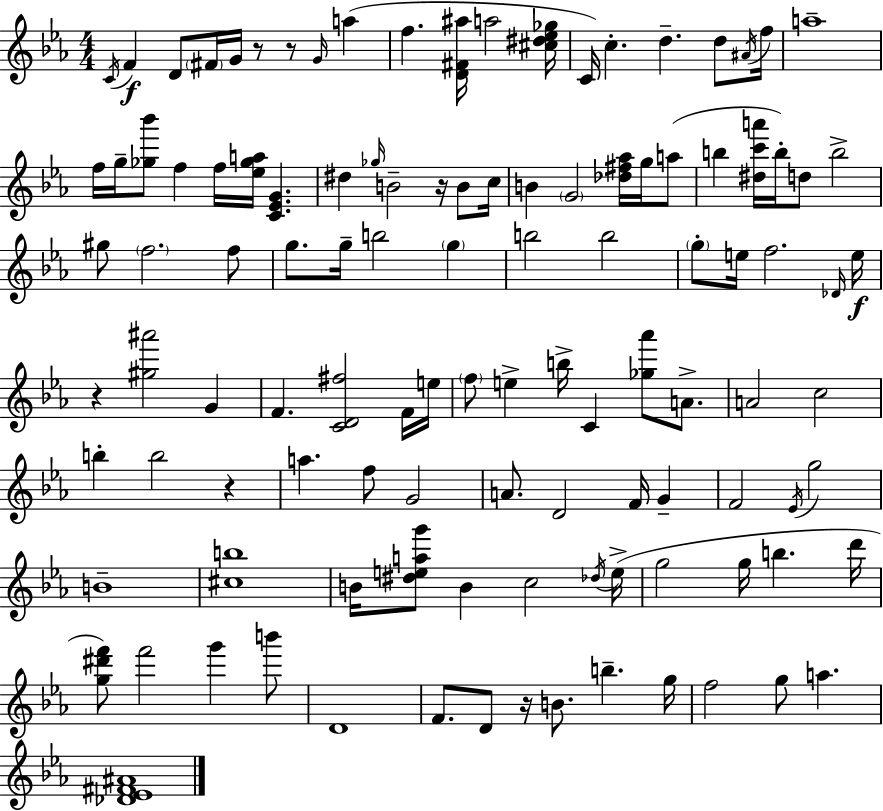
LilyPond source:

{
  \clef treble
  \numericTimeSignature
  \time 4/4
  \key ees \major
  \acciaccatura { c'16 }\f f'4 d'8 \parenthesize fis'16 g'16 r8 r8 \grace { g'16 } a''4( | f''4. <d' fis' ais''>16 a''2 <cis'' dis'' ees'' ges''>16 | c'16) c''4.-. d''4.-- d''8 \acciaccatura { ais'16 } f''16 | a''1-- | \break f''16 g''16-- <ges'' bes'''>8 f''4 f''16 <ees'' ges'' a''>16 <c' ees' g'>4. | dis''4 \grace { ges''16 } b'2-- r16 b'8 c''16 | b'4 \parenthesize g'2 <des'' fis'' aes''>16 g''16 a''8( | b''4 <dis'' c''' a'''>16 b''16-.) d''8 b''2-> | \break gis''8 \parenthesize f''2. f''8 | g''8. g''16-- b''2 \parenthesize g''4 | b''2 b''2 | \parenthesize g''8-. e''16 f''2. \grace { des'16 } e''16\f | \break r4 <gis'' ais'''>2 g'4 | f'4. <c' d' fis''>2 f'16 e''16 | \parenthesize f''8 e''4-> b''16-> c'4 <ges'' aes'''>8 a'8.-> | a'2 c''2 | \break b''4-. b''2 r4 | a''4. f''8 g'2 | a'8. d'2 f'16 g'4-- | f'2 \acciaccatura { ees'16 } g''2 | \break b'1-- | <cis'' b''>1 | b'16 <dis'' e'' a'' g'''>8 b'4 c''2 \acciaccatura { des''16 } e''16->( | g''2 g''16 b''4. d'''16 | \break <g'' dis''' f'''>8) f'''2 g'''4 b'''8 | d'1 | f'8. d'8 r16 b'8. b''4.-- g''16 | f''2 g''8 a''4. | \break <des' ees' fis' ais'>1 | \bar "|."
}